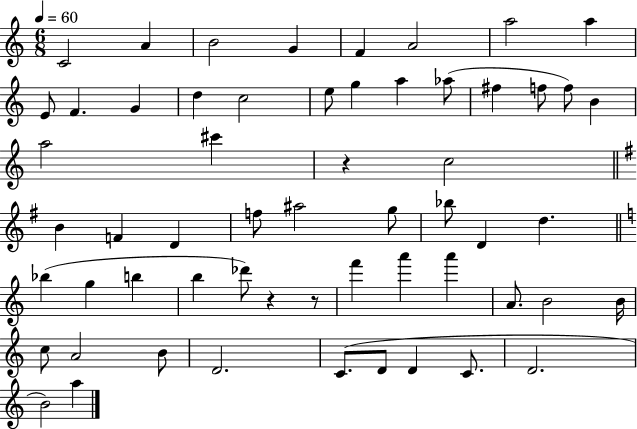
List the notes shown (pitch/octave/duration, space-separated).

C4/h A4/q B4/h G4/q F4/q A4/h A5/h A5/q E4/e F4/q. G4/q D5/q C5/h E5/e G5/q A5/q Ab5/e F#5/q F5/e F5/e B4/q A5/h C#6/q R/q C5/h B4/q F4/q D4/q F5/e A#5/h G5/e Bb5/e D4/q D5/q. Bb5/q G5/q B5/q B5/q Db6/e R/q R/e F6/q A6/q A6/q A4/e. B4/h B4/s C5/e A4/h B4/e D4/h. C4/e. D4/e D4/q C4/e. D4/h. B4/h A5/q